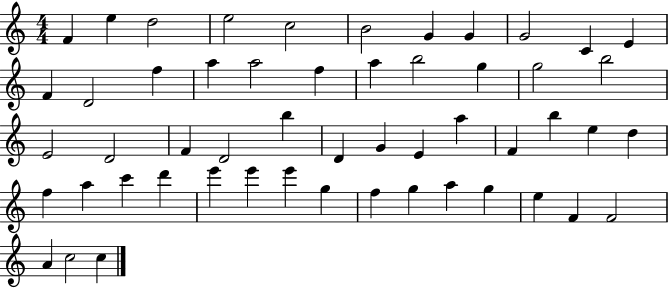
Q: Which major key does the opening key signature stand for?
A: C major